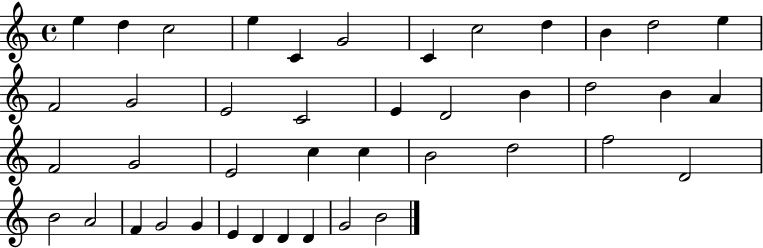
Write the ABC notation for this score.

X:1
T:
M:C
L:1/8
K:C
e2 d2 c4 | e2 C2 G4 | C2 c4 d2 | B2 d4 e2 |
F4 G4 | E4 C4 | E2 D4 B2 | d4 B2 A2 |
F4 G4 | E4 c2 c2 | B4 d4 | f4 D4 |
B4 A4 | F2 G4 G2 | E2 D2 D2 D2 | G4 B4 |]